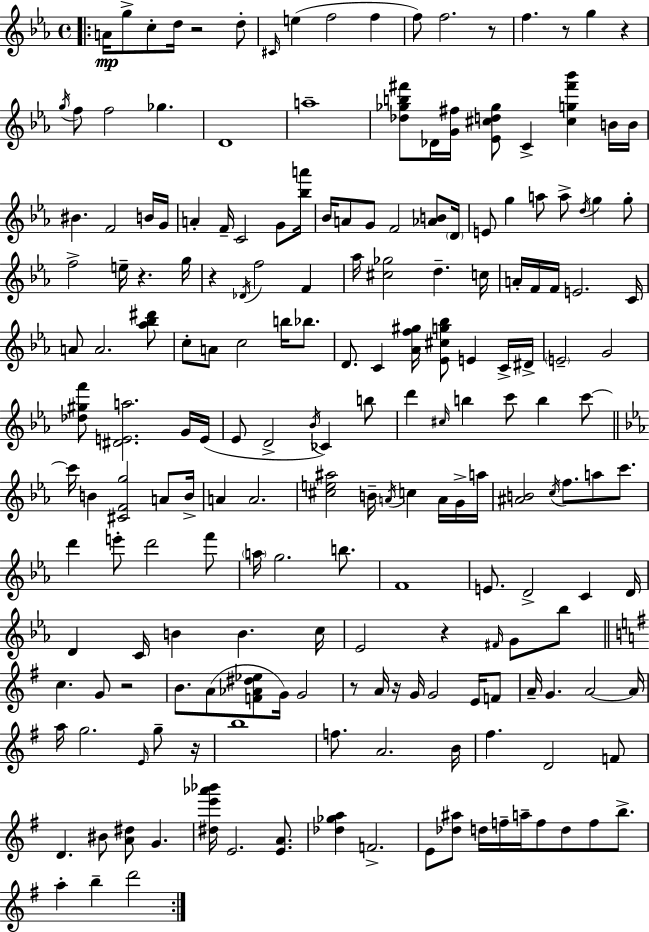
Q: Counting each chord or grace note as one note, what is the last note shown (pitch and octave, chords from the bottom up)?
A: D6